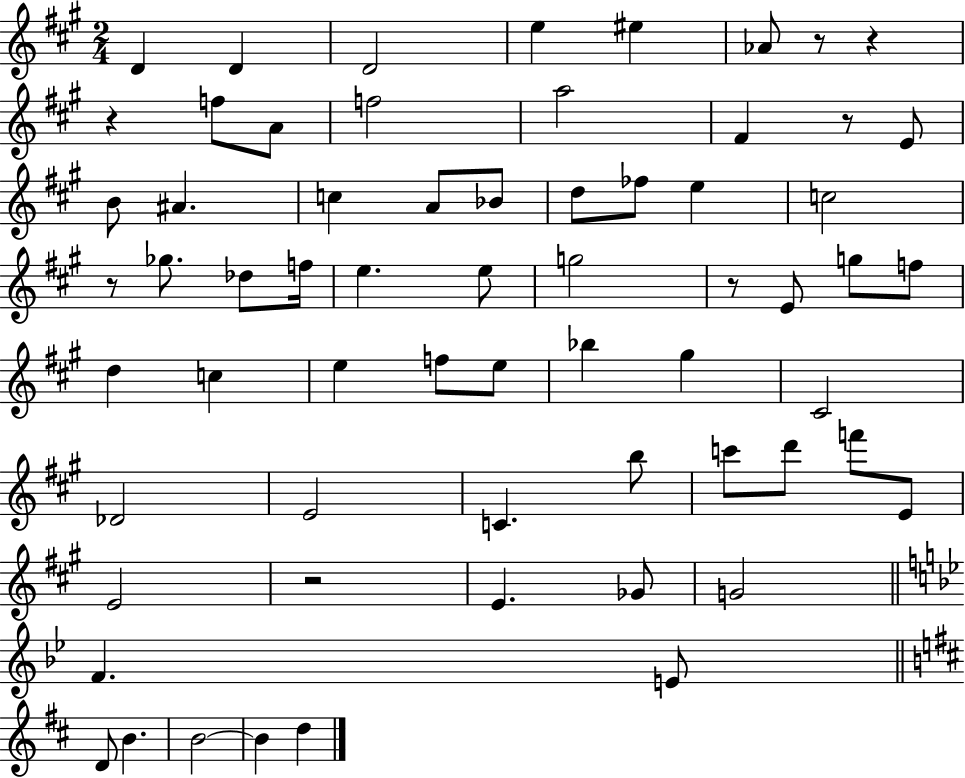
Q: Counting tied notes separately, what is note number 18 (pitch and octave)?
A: D5